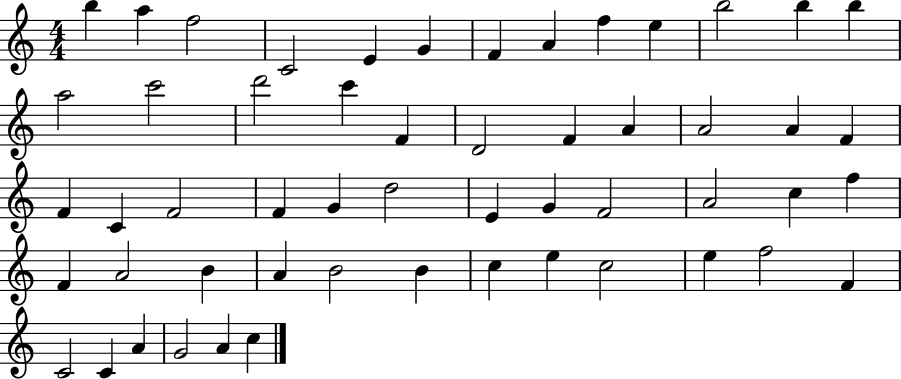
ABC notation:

X:1
T:
M:4/4
L:1/8
K:C
b2 a2 f4 | C4 E2 G2 | F2 A2 f2 e2 | b4 b2 b2 |
a4 c'4 | d'4 c'2 F2 | D4 F2 A2 | A4 A2 F2 |
F2 C2 F4 | F2 G2 d4 | E2 G2 F4 | A4 c2 f2 |
F2 A4 B2 | A2 B4 B2 | c2 e2 c4 | e2 f4 F2 |
C4 C2 A2 | G4 A2 c2 |]